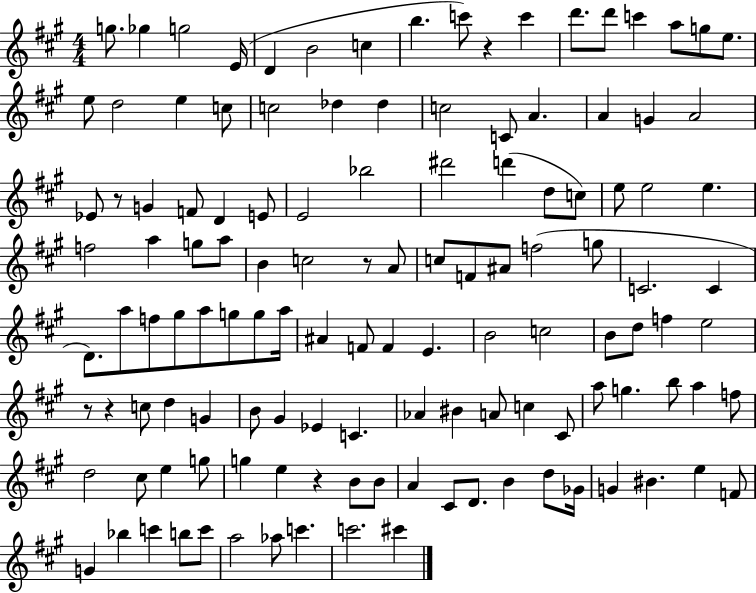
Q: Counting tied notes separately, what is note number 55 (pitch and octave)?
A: G5